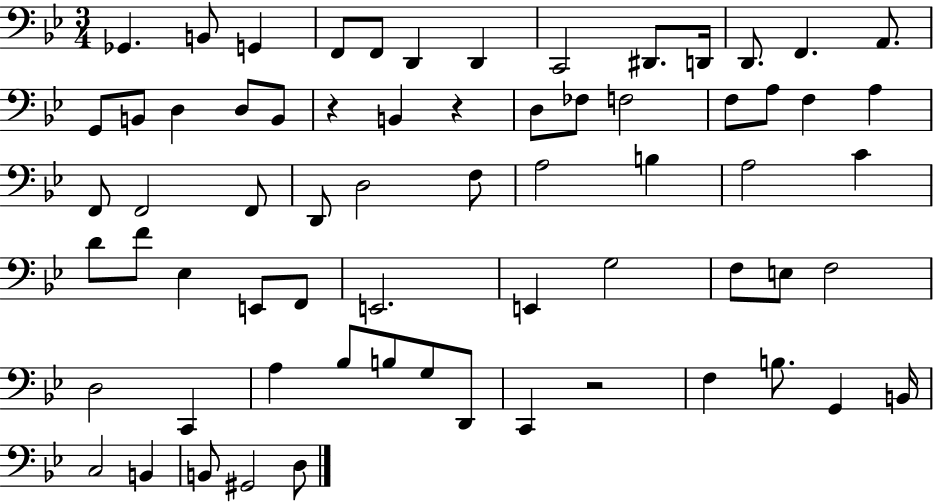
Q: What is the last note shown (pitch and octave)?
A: D3